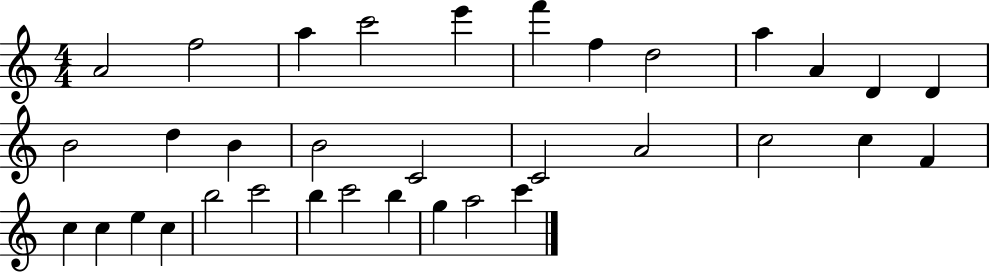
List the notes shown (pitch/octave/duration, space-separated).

A4/h F5/h A5/q C6/h E6/q F6/q F5/q D5/h A5/q A4/q D4/q D4/q B4/h D5/q B4/q B4/h C4/h C4/h A4/h C5/h C5/q F4/q C5/q C5/q E5/q C5/q B5/h C6/h B5/q C6/h B5/q G5/q A5/h C6/q